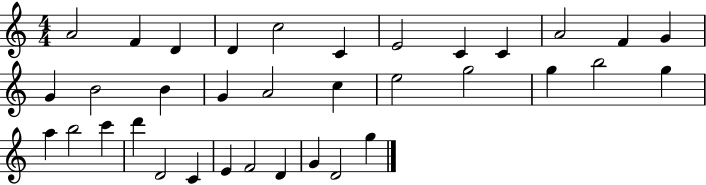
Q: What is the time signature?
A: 4/4